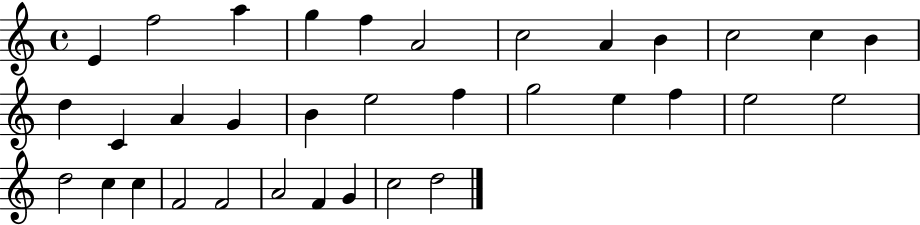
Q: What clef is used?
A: treble